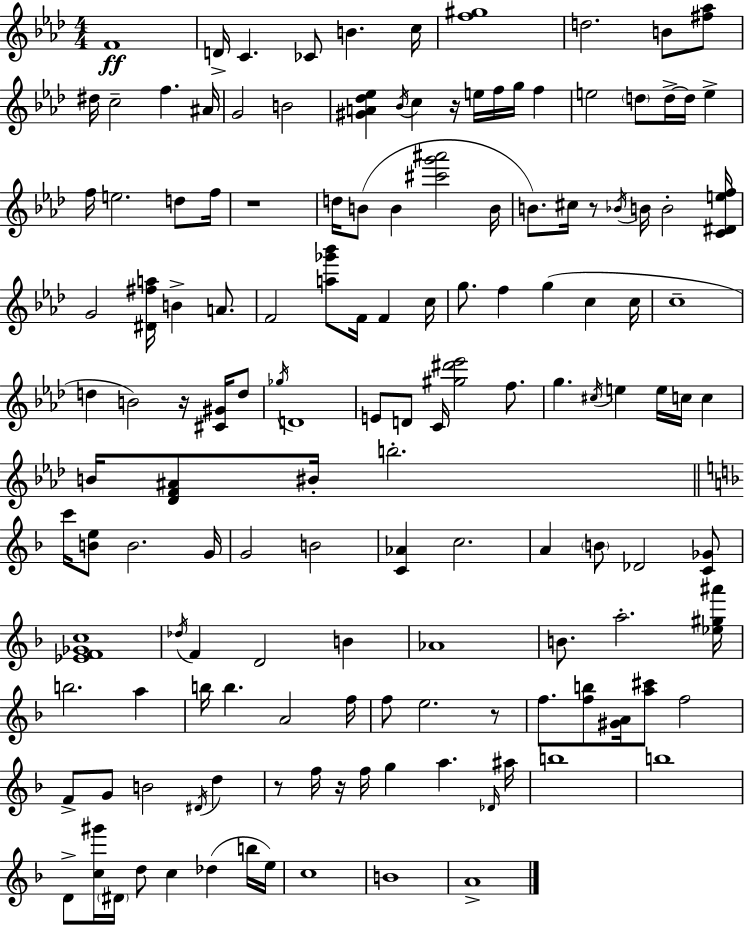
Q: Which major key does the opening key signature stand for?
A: Ab major